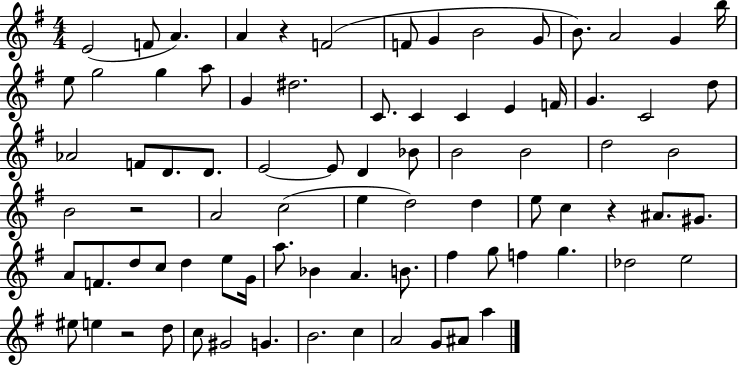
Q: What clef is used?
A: treble